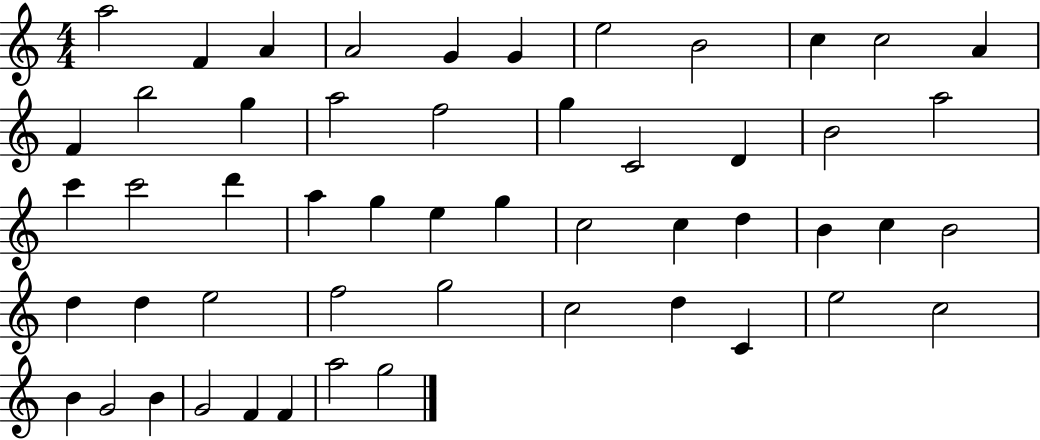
A5/h F4/q A4/q A4/h G4/q G4/q E5/h B4/h C5/q C5/h A4/q F4/q B5/h G5/q A5/h F5/h G5/q C4/h D4/q B4/h A5/h C6/q C6/h D6/q A5/q G5/q E5/q G5/q C5/h C5/q D5/q B4/q C5/q B4/h D5/q D5/q E5/h F5/h G5/h C5/h D5/q C4/q E5/h C5/h B4/q G4/h B4/q G4/h F4/q F4/q A5/h G5/h